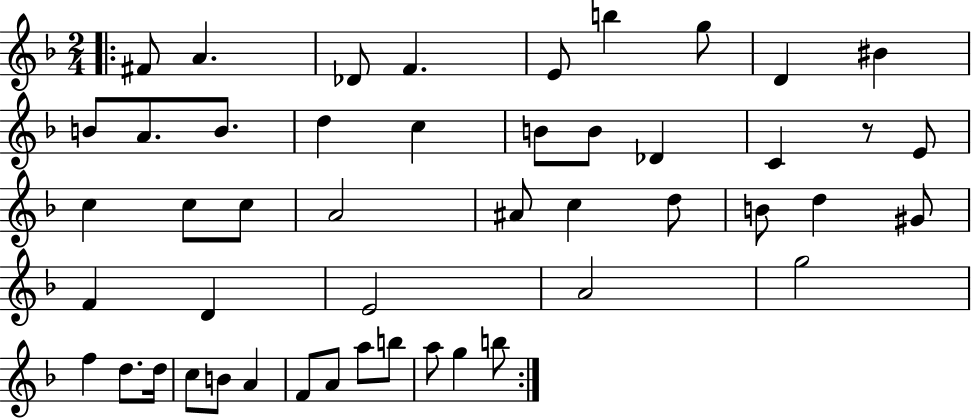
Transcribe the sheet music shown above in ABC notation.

X:1
T:
M:2/4
L:1/8
K:F
|: ^F A3 | _D F3 | E =b2 g | D2 ^B2 |
=B A3/2 =B3/2 | d2 c2 | =B =B _D2 | C2 z E |
c2 c c | A4 | ^A c2 d | =B d2 ^G |
F2 D2 | E4 | A4 | g4 |
f2 d3/2 d/2 | c =B A2 | F A a =b | a g2 =b :|